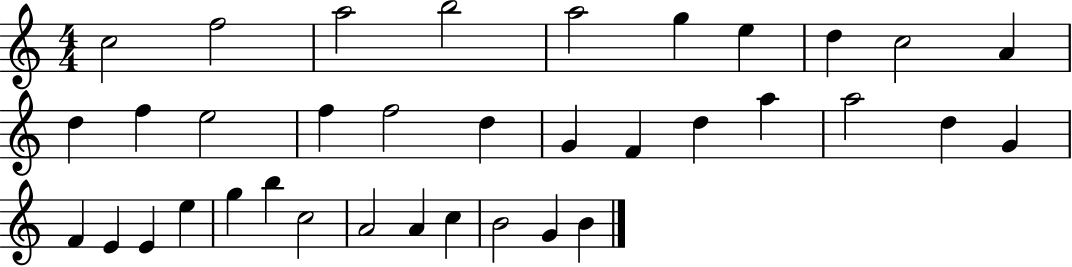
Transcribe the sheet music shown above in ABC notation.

X:1
T:
M:4/4
L:1/8
K:C
c4 f4 | a4 b4 | a4 g2 e2 | d2 c4 A2 |
d2 f2 e4 | f2 f4 d2 | G2 F2 d2 a2 | a4 d2 G2 |
F2 E2 E2 e2 | g2 b2 c4 | A4 A2 c2 | B4 G2 B2 |]